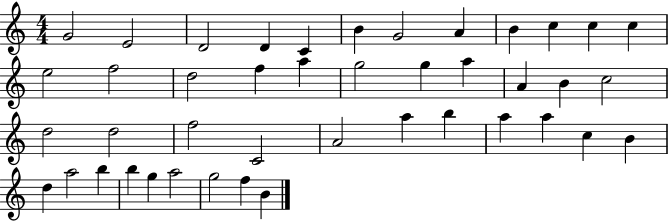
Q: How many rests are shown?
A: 0